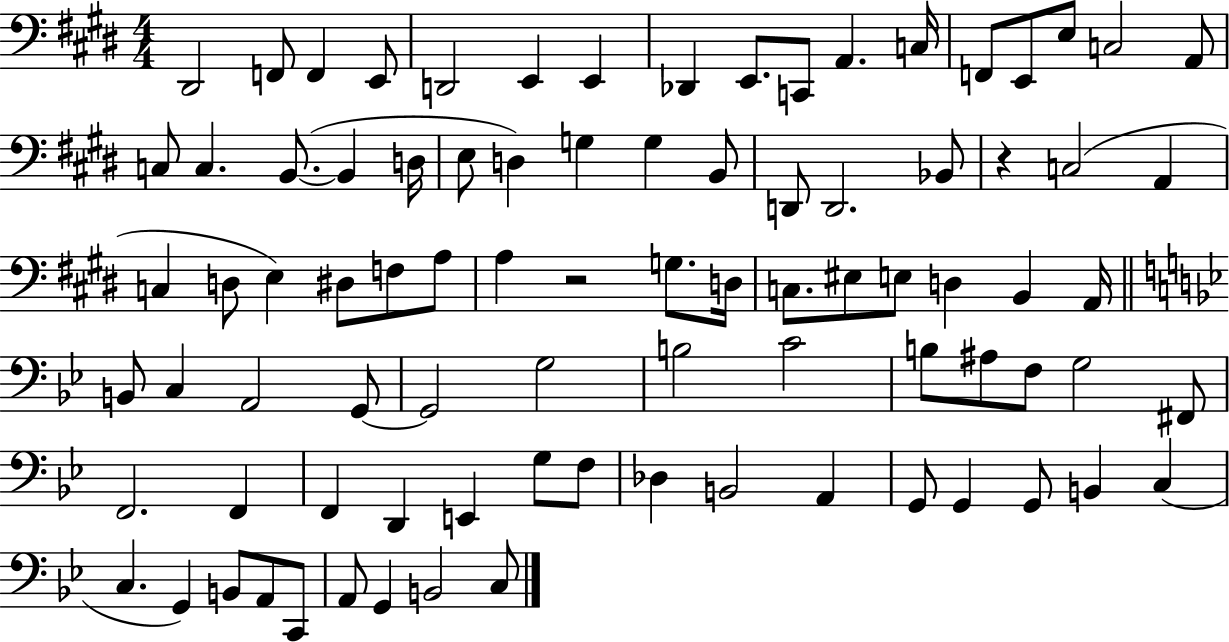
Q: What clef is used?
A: bass